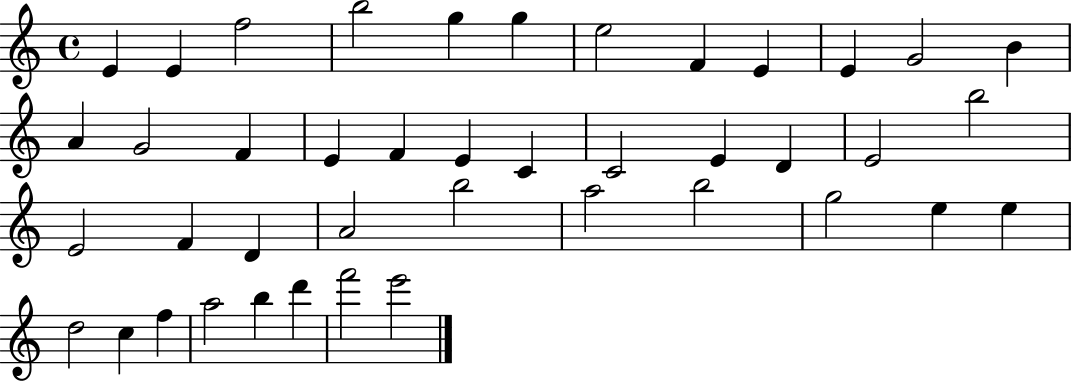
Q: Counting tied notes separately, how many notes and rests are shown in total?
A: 42